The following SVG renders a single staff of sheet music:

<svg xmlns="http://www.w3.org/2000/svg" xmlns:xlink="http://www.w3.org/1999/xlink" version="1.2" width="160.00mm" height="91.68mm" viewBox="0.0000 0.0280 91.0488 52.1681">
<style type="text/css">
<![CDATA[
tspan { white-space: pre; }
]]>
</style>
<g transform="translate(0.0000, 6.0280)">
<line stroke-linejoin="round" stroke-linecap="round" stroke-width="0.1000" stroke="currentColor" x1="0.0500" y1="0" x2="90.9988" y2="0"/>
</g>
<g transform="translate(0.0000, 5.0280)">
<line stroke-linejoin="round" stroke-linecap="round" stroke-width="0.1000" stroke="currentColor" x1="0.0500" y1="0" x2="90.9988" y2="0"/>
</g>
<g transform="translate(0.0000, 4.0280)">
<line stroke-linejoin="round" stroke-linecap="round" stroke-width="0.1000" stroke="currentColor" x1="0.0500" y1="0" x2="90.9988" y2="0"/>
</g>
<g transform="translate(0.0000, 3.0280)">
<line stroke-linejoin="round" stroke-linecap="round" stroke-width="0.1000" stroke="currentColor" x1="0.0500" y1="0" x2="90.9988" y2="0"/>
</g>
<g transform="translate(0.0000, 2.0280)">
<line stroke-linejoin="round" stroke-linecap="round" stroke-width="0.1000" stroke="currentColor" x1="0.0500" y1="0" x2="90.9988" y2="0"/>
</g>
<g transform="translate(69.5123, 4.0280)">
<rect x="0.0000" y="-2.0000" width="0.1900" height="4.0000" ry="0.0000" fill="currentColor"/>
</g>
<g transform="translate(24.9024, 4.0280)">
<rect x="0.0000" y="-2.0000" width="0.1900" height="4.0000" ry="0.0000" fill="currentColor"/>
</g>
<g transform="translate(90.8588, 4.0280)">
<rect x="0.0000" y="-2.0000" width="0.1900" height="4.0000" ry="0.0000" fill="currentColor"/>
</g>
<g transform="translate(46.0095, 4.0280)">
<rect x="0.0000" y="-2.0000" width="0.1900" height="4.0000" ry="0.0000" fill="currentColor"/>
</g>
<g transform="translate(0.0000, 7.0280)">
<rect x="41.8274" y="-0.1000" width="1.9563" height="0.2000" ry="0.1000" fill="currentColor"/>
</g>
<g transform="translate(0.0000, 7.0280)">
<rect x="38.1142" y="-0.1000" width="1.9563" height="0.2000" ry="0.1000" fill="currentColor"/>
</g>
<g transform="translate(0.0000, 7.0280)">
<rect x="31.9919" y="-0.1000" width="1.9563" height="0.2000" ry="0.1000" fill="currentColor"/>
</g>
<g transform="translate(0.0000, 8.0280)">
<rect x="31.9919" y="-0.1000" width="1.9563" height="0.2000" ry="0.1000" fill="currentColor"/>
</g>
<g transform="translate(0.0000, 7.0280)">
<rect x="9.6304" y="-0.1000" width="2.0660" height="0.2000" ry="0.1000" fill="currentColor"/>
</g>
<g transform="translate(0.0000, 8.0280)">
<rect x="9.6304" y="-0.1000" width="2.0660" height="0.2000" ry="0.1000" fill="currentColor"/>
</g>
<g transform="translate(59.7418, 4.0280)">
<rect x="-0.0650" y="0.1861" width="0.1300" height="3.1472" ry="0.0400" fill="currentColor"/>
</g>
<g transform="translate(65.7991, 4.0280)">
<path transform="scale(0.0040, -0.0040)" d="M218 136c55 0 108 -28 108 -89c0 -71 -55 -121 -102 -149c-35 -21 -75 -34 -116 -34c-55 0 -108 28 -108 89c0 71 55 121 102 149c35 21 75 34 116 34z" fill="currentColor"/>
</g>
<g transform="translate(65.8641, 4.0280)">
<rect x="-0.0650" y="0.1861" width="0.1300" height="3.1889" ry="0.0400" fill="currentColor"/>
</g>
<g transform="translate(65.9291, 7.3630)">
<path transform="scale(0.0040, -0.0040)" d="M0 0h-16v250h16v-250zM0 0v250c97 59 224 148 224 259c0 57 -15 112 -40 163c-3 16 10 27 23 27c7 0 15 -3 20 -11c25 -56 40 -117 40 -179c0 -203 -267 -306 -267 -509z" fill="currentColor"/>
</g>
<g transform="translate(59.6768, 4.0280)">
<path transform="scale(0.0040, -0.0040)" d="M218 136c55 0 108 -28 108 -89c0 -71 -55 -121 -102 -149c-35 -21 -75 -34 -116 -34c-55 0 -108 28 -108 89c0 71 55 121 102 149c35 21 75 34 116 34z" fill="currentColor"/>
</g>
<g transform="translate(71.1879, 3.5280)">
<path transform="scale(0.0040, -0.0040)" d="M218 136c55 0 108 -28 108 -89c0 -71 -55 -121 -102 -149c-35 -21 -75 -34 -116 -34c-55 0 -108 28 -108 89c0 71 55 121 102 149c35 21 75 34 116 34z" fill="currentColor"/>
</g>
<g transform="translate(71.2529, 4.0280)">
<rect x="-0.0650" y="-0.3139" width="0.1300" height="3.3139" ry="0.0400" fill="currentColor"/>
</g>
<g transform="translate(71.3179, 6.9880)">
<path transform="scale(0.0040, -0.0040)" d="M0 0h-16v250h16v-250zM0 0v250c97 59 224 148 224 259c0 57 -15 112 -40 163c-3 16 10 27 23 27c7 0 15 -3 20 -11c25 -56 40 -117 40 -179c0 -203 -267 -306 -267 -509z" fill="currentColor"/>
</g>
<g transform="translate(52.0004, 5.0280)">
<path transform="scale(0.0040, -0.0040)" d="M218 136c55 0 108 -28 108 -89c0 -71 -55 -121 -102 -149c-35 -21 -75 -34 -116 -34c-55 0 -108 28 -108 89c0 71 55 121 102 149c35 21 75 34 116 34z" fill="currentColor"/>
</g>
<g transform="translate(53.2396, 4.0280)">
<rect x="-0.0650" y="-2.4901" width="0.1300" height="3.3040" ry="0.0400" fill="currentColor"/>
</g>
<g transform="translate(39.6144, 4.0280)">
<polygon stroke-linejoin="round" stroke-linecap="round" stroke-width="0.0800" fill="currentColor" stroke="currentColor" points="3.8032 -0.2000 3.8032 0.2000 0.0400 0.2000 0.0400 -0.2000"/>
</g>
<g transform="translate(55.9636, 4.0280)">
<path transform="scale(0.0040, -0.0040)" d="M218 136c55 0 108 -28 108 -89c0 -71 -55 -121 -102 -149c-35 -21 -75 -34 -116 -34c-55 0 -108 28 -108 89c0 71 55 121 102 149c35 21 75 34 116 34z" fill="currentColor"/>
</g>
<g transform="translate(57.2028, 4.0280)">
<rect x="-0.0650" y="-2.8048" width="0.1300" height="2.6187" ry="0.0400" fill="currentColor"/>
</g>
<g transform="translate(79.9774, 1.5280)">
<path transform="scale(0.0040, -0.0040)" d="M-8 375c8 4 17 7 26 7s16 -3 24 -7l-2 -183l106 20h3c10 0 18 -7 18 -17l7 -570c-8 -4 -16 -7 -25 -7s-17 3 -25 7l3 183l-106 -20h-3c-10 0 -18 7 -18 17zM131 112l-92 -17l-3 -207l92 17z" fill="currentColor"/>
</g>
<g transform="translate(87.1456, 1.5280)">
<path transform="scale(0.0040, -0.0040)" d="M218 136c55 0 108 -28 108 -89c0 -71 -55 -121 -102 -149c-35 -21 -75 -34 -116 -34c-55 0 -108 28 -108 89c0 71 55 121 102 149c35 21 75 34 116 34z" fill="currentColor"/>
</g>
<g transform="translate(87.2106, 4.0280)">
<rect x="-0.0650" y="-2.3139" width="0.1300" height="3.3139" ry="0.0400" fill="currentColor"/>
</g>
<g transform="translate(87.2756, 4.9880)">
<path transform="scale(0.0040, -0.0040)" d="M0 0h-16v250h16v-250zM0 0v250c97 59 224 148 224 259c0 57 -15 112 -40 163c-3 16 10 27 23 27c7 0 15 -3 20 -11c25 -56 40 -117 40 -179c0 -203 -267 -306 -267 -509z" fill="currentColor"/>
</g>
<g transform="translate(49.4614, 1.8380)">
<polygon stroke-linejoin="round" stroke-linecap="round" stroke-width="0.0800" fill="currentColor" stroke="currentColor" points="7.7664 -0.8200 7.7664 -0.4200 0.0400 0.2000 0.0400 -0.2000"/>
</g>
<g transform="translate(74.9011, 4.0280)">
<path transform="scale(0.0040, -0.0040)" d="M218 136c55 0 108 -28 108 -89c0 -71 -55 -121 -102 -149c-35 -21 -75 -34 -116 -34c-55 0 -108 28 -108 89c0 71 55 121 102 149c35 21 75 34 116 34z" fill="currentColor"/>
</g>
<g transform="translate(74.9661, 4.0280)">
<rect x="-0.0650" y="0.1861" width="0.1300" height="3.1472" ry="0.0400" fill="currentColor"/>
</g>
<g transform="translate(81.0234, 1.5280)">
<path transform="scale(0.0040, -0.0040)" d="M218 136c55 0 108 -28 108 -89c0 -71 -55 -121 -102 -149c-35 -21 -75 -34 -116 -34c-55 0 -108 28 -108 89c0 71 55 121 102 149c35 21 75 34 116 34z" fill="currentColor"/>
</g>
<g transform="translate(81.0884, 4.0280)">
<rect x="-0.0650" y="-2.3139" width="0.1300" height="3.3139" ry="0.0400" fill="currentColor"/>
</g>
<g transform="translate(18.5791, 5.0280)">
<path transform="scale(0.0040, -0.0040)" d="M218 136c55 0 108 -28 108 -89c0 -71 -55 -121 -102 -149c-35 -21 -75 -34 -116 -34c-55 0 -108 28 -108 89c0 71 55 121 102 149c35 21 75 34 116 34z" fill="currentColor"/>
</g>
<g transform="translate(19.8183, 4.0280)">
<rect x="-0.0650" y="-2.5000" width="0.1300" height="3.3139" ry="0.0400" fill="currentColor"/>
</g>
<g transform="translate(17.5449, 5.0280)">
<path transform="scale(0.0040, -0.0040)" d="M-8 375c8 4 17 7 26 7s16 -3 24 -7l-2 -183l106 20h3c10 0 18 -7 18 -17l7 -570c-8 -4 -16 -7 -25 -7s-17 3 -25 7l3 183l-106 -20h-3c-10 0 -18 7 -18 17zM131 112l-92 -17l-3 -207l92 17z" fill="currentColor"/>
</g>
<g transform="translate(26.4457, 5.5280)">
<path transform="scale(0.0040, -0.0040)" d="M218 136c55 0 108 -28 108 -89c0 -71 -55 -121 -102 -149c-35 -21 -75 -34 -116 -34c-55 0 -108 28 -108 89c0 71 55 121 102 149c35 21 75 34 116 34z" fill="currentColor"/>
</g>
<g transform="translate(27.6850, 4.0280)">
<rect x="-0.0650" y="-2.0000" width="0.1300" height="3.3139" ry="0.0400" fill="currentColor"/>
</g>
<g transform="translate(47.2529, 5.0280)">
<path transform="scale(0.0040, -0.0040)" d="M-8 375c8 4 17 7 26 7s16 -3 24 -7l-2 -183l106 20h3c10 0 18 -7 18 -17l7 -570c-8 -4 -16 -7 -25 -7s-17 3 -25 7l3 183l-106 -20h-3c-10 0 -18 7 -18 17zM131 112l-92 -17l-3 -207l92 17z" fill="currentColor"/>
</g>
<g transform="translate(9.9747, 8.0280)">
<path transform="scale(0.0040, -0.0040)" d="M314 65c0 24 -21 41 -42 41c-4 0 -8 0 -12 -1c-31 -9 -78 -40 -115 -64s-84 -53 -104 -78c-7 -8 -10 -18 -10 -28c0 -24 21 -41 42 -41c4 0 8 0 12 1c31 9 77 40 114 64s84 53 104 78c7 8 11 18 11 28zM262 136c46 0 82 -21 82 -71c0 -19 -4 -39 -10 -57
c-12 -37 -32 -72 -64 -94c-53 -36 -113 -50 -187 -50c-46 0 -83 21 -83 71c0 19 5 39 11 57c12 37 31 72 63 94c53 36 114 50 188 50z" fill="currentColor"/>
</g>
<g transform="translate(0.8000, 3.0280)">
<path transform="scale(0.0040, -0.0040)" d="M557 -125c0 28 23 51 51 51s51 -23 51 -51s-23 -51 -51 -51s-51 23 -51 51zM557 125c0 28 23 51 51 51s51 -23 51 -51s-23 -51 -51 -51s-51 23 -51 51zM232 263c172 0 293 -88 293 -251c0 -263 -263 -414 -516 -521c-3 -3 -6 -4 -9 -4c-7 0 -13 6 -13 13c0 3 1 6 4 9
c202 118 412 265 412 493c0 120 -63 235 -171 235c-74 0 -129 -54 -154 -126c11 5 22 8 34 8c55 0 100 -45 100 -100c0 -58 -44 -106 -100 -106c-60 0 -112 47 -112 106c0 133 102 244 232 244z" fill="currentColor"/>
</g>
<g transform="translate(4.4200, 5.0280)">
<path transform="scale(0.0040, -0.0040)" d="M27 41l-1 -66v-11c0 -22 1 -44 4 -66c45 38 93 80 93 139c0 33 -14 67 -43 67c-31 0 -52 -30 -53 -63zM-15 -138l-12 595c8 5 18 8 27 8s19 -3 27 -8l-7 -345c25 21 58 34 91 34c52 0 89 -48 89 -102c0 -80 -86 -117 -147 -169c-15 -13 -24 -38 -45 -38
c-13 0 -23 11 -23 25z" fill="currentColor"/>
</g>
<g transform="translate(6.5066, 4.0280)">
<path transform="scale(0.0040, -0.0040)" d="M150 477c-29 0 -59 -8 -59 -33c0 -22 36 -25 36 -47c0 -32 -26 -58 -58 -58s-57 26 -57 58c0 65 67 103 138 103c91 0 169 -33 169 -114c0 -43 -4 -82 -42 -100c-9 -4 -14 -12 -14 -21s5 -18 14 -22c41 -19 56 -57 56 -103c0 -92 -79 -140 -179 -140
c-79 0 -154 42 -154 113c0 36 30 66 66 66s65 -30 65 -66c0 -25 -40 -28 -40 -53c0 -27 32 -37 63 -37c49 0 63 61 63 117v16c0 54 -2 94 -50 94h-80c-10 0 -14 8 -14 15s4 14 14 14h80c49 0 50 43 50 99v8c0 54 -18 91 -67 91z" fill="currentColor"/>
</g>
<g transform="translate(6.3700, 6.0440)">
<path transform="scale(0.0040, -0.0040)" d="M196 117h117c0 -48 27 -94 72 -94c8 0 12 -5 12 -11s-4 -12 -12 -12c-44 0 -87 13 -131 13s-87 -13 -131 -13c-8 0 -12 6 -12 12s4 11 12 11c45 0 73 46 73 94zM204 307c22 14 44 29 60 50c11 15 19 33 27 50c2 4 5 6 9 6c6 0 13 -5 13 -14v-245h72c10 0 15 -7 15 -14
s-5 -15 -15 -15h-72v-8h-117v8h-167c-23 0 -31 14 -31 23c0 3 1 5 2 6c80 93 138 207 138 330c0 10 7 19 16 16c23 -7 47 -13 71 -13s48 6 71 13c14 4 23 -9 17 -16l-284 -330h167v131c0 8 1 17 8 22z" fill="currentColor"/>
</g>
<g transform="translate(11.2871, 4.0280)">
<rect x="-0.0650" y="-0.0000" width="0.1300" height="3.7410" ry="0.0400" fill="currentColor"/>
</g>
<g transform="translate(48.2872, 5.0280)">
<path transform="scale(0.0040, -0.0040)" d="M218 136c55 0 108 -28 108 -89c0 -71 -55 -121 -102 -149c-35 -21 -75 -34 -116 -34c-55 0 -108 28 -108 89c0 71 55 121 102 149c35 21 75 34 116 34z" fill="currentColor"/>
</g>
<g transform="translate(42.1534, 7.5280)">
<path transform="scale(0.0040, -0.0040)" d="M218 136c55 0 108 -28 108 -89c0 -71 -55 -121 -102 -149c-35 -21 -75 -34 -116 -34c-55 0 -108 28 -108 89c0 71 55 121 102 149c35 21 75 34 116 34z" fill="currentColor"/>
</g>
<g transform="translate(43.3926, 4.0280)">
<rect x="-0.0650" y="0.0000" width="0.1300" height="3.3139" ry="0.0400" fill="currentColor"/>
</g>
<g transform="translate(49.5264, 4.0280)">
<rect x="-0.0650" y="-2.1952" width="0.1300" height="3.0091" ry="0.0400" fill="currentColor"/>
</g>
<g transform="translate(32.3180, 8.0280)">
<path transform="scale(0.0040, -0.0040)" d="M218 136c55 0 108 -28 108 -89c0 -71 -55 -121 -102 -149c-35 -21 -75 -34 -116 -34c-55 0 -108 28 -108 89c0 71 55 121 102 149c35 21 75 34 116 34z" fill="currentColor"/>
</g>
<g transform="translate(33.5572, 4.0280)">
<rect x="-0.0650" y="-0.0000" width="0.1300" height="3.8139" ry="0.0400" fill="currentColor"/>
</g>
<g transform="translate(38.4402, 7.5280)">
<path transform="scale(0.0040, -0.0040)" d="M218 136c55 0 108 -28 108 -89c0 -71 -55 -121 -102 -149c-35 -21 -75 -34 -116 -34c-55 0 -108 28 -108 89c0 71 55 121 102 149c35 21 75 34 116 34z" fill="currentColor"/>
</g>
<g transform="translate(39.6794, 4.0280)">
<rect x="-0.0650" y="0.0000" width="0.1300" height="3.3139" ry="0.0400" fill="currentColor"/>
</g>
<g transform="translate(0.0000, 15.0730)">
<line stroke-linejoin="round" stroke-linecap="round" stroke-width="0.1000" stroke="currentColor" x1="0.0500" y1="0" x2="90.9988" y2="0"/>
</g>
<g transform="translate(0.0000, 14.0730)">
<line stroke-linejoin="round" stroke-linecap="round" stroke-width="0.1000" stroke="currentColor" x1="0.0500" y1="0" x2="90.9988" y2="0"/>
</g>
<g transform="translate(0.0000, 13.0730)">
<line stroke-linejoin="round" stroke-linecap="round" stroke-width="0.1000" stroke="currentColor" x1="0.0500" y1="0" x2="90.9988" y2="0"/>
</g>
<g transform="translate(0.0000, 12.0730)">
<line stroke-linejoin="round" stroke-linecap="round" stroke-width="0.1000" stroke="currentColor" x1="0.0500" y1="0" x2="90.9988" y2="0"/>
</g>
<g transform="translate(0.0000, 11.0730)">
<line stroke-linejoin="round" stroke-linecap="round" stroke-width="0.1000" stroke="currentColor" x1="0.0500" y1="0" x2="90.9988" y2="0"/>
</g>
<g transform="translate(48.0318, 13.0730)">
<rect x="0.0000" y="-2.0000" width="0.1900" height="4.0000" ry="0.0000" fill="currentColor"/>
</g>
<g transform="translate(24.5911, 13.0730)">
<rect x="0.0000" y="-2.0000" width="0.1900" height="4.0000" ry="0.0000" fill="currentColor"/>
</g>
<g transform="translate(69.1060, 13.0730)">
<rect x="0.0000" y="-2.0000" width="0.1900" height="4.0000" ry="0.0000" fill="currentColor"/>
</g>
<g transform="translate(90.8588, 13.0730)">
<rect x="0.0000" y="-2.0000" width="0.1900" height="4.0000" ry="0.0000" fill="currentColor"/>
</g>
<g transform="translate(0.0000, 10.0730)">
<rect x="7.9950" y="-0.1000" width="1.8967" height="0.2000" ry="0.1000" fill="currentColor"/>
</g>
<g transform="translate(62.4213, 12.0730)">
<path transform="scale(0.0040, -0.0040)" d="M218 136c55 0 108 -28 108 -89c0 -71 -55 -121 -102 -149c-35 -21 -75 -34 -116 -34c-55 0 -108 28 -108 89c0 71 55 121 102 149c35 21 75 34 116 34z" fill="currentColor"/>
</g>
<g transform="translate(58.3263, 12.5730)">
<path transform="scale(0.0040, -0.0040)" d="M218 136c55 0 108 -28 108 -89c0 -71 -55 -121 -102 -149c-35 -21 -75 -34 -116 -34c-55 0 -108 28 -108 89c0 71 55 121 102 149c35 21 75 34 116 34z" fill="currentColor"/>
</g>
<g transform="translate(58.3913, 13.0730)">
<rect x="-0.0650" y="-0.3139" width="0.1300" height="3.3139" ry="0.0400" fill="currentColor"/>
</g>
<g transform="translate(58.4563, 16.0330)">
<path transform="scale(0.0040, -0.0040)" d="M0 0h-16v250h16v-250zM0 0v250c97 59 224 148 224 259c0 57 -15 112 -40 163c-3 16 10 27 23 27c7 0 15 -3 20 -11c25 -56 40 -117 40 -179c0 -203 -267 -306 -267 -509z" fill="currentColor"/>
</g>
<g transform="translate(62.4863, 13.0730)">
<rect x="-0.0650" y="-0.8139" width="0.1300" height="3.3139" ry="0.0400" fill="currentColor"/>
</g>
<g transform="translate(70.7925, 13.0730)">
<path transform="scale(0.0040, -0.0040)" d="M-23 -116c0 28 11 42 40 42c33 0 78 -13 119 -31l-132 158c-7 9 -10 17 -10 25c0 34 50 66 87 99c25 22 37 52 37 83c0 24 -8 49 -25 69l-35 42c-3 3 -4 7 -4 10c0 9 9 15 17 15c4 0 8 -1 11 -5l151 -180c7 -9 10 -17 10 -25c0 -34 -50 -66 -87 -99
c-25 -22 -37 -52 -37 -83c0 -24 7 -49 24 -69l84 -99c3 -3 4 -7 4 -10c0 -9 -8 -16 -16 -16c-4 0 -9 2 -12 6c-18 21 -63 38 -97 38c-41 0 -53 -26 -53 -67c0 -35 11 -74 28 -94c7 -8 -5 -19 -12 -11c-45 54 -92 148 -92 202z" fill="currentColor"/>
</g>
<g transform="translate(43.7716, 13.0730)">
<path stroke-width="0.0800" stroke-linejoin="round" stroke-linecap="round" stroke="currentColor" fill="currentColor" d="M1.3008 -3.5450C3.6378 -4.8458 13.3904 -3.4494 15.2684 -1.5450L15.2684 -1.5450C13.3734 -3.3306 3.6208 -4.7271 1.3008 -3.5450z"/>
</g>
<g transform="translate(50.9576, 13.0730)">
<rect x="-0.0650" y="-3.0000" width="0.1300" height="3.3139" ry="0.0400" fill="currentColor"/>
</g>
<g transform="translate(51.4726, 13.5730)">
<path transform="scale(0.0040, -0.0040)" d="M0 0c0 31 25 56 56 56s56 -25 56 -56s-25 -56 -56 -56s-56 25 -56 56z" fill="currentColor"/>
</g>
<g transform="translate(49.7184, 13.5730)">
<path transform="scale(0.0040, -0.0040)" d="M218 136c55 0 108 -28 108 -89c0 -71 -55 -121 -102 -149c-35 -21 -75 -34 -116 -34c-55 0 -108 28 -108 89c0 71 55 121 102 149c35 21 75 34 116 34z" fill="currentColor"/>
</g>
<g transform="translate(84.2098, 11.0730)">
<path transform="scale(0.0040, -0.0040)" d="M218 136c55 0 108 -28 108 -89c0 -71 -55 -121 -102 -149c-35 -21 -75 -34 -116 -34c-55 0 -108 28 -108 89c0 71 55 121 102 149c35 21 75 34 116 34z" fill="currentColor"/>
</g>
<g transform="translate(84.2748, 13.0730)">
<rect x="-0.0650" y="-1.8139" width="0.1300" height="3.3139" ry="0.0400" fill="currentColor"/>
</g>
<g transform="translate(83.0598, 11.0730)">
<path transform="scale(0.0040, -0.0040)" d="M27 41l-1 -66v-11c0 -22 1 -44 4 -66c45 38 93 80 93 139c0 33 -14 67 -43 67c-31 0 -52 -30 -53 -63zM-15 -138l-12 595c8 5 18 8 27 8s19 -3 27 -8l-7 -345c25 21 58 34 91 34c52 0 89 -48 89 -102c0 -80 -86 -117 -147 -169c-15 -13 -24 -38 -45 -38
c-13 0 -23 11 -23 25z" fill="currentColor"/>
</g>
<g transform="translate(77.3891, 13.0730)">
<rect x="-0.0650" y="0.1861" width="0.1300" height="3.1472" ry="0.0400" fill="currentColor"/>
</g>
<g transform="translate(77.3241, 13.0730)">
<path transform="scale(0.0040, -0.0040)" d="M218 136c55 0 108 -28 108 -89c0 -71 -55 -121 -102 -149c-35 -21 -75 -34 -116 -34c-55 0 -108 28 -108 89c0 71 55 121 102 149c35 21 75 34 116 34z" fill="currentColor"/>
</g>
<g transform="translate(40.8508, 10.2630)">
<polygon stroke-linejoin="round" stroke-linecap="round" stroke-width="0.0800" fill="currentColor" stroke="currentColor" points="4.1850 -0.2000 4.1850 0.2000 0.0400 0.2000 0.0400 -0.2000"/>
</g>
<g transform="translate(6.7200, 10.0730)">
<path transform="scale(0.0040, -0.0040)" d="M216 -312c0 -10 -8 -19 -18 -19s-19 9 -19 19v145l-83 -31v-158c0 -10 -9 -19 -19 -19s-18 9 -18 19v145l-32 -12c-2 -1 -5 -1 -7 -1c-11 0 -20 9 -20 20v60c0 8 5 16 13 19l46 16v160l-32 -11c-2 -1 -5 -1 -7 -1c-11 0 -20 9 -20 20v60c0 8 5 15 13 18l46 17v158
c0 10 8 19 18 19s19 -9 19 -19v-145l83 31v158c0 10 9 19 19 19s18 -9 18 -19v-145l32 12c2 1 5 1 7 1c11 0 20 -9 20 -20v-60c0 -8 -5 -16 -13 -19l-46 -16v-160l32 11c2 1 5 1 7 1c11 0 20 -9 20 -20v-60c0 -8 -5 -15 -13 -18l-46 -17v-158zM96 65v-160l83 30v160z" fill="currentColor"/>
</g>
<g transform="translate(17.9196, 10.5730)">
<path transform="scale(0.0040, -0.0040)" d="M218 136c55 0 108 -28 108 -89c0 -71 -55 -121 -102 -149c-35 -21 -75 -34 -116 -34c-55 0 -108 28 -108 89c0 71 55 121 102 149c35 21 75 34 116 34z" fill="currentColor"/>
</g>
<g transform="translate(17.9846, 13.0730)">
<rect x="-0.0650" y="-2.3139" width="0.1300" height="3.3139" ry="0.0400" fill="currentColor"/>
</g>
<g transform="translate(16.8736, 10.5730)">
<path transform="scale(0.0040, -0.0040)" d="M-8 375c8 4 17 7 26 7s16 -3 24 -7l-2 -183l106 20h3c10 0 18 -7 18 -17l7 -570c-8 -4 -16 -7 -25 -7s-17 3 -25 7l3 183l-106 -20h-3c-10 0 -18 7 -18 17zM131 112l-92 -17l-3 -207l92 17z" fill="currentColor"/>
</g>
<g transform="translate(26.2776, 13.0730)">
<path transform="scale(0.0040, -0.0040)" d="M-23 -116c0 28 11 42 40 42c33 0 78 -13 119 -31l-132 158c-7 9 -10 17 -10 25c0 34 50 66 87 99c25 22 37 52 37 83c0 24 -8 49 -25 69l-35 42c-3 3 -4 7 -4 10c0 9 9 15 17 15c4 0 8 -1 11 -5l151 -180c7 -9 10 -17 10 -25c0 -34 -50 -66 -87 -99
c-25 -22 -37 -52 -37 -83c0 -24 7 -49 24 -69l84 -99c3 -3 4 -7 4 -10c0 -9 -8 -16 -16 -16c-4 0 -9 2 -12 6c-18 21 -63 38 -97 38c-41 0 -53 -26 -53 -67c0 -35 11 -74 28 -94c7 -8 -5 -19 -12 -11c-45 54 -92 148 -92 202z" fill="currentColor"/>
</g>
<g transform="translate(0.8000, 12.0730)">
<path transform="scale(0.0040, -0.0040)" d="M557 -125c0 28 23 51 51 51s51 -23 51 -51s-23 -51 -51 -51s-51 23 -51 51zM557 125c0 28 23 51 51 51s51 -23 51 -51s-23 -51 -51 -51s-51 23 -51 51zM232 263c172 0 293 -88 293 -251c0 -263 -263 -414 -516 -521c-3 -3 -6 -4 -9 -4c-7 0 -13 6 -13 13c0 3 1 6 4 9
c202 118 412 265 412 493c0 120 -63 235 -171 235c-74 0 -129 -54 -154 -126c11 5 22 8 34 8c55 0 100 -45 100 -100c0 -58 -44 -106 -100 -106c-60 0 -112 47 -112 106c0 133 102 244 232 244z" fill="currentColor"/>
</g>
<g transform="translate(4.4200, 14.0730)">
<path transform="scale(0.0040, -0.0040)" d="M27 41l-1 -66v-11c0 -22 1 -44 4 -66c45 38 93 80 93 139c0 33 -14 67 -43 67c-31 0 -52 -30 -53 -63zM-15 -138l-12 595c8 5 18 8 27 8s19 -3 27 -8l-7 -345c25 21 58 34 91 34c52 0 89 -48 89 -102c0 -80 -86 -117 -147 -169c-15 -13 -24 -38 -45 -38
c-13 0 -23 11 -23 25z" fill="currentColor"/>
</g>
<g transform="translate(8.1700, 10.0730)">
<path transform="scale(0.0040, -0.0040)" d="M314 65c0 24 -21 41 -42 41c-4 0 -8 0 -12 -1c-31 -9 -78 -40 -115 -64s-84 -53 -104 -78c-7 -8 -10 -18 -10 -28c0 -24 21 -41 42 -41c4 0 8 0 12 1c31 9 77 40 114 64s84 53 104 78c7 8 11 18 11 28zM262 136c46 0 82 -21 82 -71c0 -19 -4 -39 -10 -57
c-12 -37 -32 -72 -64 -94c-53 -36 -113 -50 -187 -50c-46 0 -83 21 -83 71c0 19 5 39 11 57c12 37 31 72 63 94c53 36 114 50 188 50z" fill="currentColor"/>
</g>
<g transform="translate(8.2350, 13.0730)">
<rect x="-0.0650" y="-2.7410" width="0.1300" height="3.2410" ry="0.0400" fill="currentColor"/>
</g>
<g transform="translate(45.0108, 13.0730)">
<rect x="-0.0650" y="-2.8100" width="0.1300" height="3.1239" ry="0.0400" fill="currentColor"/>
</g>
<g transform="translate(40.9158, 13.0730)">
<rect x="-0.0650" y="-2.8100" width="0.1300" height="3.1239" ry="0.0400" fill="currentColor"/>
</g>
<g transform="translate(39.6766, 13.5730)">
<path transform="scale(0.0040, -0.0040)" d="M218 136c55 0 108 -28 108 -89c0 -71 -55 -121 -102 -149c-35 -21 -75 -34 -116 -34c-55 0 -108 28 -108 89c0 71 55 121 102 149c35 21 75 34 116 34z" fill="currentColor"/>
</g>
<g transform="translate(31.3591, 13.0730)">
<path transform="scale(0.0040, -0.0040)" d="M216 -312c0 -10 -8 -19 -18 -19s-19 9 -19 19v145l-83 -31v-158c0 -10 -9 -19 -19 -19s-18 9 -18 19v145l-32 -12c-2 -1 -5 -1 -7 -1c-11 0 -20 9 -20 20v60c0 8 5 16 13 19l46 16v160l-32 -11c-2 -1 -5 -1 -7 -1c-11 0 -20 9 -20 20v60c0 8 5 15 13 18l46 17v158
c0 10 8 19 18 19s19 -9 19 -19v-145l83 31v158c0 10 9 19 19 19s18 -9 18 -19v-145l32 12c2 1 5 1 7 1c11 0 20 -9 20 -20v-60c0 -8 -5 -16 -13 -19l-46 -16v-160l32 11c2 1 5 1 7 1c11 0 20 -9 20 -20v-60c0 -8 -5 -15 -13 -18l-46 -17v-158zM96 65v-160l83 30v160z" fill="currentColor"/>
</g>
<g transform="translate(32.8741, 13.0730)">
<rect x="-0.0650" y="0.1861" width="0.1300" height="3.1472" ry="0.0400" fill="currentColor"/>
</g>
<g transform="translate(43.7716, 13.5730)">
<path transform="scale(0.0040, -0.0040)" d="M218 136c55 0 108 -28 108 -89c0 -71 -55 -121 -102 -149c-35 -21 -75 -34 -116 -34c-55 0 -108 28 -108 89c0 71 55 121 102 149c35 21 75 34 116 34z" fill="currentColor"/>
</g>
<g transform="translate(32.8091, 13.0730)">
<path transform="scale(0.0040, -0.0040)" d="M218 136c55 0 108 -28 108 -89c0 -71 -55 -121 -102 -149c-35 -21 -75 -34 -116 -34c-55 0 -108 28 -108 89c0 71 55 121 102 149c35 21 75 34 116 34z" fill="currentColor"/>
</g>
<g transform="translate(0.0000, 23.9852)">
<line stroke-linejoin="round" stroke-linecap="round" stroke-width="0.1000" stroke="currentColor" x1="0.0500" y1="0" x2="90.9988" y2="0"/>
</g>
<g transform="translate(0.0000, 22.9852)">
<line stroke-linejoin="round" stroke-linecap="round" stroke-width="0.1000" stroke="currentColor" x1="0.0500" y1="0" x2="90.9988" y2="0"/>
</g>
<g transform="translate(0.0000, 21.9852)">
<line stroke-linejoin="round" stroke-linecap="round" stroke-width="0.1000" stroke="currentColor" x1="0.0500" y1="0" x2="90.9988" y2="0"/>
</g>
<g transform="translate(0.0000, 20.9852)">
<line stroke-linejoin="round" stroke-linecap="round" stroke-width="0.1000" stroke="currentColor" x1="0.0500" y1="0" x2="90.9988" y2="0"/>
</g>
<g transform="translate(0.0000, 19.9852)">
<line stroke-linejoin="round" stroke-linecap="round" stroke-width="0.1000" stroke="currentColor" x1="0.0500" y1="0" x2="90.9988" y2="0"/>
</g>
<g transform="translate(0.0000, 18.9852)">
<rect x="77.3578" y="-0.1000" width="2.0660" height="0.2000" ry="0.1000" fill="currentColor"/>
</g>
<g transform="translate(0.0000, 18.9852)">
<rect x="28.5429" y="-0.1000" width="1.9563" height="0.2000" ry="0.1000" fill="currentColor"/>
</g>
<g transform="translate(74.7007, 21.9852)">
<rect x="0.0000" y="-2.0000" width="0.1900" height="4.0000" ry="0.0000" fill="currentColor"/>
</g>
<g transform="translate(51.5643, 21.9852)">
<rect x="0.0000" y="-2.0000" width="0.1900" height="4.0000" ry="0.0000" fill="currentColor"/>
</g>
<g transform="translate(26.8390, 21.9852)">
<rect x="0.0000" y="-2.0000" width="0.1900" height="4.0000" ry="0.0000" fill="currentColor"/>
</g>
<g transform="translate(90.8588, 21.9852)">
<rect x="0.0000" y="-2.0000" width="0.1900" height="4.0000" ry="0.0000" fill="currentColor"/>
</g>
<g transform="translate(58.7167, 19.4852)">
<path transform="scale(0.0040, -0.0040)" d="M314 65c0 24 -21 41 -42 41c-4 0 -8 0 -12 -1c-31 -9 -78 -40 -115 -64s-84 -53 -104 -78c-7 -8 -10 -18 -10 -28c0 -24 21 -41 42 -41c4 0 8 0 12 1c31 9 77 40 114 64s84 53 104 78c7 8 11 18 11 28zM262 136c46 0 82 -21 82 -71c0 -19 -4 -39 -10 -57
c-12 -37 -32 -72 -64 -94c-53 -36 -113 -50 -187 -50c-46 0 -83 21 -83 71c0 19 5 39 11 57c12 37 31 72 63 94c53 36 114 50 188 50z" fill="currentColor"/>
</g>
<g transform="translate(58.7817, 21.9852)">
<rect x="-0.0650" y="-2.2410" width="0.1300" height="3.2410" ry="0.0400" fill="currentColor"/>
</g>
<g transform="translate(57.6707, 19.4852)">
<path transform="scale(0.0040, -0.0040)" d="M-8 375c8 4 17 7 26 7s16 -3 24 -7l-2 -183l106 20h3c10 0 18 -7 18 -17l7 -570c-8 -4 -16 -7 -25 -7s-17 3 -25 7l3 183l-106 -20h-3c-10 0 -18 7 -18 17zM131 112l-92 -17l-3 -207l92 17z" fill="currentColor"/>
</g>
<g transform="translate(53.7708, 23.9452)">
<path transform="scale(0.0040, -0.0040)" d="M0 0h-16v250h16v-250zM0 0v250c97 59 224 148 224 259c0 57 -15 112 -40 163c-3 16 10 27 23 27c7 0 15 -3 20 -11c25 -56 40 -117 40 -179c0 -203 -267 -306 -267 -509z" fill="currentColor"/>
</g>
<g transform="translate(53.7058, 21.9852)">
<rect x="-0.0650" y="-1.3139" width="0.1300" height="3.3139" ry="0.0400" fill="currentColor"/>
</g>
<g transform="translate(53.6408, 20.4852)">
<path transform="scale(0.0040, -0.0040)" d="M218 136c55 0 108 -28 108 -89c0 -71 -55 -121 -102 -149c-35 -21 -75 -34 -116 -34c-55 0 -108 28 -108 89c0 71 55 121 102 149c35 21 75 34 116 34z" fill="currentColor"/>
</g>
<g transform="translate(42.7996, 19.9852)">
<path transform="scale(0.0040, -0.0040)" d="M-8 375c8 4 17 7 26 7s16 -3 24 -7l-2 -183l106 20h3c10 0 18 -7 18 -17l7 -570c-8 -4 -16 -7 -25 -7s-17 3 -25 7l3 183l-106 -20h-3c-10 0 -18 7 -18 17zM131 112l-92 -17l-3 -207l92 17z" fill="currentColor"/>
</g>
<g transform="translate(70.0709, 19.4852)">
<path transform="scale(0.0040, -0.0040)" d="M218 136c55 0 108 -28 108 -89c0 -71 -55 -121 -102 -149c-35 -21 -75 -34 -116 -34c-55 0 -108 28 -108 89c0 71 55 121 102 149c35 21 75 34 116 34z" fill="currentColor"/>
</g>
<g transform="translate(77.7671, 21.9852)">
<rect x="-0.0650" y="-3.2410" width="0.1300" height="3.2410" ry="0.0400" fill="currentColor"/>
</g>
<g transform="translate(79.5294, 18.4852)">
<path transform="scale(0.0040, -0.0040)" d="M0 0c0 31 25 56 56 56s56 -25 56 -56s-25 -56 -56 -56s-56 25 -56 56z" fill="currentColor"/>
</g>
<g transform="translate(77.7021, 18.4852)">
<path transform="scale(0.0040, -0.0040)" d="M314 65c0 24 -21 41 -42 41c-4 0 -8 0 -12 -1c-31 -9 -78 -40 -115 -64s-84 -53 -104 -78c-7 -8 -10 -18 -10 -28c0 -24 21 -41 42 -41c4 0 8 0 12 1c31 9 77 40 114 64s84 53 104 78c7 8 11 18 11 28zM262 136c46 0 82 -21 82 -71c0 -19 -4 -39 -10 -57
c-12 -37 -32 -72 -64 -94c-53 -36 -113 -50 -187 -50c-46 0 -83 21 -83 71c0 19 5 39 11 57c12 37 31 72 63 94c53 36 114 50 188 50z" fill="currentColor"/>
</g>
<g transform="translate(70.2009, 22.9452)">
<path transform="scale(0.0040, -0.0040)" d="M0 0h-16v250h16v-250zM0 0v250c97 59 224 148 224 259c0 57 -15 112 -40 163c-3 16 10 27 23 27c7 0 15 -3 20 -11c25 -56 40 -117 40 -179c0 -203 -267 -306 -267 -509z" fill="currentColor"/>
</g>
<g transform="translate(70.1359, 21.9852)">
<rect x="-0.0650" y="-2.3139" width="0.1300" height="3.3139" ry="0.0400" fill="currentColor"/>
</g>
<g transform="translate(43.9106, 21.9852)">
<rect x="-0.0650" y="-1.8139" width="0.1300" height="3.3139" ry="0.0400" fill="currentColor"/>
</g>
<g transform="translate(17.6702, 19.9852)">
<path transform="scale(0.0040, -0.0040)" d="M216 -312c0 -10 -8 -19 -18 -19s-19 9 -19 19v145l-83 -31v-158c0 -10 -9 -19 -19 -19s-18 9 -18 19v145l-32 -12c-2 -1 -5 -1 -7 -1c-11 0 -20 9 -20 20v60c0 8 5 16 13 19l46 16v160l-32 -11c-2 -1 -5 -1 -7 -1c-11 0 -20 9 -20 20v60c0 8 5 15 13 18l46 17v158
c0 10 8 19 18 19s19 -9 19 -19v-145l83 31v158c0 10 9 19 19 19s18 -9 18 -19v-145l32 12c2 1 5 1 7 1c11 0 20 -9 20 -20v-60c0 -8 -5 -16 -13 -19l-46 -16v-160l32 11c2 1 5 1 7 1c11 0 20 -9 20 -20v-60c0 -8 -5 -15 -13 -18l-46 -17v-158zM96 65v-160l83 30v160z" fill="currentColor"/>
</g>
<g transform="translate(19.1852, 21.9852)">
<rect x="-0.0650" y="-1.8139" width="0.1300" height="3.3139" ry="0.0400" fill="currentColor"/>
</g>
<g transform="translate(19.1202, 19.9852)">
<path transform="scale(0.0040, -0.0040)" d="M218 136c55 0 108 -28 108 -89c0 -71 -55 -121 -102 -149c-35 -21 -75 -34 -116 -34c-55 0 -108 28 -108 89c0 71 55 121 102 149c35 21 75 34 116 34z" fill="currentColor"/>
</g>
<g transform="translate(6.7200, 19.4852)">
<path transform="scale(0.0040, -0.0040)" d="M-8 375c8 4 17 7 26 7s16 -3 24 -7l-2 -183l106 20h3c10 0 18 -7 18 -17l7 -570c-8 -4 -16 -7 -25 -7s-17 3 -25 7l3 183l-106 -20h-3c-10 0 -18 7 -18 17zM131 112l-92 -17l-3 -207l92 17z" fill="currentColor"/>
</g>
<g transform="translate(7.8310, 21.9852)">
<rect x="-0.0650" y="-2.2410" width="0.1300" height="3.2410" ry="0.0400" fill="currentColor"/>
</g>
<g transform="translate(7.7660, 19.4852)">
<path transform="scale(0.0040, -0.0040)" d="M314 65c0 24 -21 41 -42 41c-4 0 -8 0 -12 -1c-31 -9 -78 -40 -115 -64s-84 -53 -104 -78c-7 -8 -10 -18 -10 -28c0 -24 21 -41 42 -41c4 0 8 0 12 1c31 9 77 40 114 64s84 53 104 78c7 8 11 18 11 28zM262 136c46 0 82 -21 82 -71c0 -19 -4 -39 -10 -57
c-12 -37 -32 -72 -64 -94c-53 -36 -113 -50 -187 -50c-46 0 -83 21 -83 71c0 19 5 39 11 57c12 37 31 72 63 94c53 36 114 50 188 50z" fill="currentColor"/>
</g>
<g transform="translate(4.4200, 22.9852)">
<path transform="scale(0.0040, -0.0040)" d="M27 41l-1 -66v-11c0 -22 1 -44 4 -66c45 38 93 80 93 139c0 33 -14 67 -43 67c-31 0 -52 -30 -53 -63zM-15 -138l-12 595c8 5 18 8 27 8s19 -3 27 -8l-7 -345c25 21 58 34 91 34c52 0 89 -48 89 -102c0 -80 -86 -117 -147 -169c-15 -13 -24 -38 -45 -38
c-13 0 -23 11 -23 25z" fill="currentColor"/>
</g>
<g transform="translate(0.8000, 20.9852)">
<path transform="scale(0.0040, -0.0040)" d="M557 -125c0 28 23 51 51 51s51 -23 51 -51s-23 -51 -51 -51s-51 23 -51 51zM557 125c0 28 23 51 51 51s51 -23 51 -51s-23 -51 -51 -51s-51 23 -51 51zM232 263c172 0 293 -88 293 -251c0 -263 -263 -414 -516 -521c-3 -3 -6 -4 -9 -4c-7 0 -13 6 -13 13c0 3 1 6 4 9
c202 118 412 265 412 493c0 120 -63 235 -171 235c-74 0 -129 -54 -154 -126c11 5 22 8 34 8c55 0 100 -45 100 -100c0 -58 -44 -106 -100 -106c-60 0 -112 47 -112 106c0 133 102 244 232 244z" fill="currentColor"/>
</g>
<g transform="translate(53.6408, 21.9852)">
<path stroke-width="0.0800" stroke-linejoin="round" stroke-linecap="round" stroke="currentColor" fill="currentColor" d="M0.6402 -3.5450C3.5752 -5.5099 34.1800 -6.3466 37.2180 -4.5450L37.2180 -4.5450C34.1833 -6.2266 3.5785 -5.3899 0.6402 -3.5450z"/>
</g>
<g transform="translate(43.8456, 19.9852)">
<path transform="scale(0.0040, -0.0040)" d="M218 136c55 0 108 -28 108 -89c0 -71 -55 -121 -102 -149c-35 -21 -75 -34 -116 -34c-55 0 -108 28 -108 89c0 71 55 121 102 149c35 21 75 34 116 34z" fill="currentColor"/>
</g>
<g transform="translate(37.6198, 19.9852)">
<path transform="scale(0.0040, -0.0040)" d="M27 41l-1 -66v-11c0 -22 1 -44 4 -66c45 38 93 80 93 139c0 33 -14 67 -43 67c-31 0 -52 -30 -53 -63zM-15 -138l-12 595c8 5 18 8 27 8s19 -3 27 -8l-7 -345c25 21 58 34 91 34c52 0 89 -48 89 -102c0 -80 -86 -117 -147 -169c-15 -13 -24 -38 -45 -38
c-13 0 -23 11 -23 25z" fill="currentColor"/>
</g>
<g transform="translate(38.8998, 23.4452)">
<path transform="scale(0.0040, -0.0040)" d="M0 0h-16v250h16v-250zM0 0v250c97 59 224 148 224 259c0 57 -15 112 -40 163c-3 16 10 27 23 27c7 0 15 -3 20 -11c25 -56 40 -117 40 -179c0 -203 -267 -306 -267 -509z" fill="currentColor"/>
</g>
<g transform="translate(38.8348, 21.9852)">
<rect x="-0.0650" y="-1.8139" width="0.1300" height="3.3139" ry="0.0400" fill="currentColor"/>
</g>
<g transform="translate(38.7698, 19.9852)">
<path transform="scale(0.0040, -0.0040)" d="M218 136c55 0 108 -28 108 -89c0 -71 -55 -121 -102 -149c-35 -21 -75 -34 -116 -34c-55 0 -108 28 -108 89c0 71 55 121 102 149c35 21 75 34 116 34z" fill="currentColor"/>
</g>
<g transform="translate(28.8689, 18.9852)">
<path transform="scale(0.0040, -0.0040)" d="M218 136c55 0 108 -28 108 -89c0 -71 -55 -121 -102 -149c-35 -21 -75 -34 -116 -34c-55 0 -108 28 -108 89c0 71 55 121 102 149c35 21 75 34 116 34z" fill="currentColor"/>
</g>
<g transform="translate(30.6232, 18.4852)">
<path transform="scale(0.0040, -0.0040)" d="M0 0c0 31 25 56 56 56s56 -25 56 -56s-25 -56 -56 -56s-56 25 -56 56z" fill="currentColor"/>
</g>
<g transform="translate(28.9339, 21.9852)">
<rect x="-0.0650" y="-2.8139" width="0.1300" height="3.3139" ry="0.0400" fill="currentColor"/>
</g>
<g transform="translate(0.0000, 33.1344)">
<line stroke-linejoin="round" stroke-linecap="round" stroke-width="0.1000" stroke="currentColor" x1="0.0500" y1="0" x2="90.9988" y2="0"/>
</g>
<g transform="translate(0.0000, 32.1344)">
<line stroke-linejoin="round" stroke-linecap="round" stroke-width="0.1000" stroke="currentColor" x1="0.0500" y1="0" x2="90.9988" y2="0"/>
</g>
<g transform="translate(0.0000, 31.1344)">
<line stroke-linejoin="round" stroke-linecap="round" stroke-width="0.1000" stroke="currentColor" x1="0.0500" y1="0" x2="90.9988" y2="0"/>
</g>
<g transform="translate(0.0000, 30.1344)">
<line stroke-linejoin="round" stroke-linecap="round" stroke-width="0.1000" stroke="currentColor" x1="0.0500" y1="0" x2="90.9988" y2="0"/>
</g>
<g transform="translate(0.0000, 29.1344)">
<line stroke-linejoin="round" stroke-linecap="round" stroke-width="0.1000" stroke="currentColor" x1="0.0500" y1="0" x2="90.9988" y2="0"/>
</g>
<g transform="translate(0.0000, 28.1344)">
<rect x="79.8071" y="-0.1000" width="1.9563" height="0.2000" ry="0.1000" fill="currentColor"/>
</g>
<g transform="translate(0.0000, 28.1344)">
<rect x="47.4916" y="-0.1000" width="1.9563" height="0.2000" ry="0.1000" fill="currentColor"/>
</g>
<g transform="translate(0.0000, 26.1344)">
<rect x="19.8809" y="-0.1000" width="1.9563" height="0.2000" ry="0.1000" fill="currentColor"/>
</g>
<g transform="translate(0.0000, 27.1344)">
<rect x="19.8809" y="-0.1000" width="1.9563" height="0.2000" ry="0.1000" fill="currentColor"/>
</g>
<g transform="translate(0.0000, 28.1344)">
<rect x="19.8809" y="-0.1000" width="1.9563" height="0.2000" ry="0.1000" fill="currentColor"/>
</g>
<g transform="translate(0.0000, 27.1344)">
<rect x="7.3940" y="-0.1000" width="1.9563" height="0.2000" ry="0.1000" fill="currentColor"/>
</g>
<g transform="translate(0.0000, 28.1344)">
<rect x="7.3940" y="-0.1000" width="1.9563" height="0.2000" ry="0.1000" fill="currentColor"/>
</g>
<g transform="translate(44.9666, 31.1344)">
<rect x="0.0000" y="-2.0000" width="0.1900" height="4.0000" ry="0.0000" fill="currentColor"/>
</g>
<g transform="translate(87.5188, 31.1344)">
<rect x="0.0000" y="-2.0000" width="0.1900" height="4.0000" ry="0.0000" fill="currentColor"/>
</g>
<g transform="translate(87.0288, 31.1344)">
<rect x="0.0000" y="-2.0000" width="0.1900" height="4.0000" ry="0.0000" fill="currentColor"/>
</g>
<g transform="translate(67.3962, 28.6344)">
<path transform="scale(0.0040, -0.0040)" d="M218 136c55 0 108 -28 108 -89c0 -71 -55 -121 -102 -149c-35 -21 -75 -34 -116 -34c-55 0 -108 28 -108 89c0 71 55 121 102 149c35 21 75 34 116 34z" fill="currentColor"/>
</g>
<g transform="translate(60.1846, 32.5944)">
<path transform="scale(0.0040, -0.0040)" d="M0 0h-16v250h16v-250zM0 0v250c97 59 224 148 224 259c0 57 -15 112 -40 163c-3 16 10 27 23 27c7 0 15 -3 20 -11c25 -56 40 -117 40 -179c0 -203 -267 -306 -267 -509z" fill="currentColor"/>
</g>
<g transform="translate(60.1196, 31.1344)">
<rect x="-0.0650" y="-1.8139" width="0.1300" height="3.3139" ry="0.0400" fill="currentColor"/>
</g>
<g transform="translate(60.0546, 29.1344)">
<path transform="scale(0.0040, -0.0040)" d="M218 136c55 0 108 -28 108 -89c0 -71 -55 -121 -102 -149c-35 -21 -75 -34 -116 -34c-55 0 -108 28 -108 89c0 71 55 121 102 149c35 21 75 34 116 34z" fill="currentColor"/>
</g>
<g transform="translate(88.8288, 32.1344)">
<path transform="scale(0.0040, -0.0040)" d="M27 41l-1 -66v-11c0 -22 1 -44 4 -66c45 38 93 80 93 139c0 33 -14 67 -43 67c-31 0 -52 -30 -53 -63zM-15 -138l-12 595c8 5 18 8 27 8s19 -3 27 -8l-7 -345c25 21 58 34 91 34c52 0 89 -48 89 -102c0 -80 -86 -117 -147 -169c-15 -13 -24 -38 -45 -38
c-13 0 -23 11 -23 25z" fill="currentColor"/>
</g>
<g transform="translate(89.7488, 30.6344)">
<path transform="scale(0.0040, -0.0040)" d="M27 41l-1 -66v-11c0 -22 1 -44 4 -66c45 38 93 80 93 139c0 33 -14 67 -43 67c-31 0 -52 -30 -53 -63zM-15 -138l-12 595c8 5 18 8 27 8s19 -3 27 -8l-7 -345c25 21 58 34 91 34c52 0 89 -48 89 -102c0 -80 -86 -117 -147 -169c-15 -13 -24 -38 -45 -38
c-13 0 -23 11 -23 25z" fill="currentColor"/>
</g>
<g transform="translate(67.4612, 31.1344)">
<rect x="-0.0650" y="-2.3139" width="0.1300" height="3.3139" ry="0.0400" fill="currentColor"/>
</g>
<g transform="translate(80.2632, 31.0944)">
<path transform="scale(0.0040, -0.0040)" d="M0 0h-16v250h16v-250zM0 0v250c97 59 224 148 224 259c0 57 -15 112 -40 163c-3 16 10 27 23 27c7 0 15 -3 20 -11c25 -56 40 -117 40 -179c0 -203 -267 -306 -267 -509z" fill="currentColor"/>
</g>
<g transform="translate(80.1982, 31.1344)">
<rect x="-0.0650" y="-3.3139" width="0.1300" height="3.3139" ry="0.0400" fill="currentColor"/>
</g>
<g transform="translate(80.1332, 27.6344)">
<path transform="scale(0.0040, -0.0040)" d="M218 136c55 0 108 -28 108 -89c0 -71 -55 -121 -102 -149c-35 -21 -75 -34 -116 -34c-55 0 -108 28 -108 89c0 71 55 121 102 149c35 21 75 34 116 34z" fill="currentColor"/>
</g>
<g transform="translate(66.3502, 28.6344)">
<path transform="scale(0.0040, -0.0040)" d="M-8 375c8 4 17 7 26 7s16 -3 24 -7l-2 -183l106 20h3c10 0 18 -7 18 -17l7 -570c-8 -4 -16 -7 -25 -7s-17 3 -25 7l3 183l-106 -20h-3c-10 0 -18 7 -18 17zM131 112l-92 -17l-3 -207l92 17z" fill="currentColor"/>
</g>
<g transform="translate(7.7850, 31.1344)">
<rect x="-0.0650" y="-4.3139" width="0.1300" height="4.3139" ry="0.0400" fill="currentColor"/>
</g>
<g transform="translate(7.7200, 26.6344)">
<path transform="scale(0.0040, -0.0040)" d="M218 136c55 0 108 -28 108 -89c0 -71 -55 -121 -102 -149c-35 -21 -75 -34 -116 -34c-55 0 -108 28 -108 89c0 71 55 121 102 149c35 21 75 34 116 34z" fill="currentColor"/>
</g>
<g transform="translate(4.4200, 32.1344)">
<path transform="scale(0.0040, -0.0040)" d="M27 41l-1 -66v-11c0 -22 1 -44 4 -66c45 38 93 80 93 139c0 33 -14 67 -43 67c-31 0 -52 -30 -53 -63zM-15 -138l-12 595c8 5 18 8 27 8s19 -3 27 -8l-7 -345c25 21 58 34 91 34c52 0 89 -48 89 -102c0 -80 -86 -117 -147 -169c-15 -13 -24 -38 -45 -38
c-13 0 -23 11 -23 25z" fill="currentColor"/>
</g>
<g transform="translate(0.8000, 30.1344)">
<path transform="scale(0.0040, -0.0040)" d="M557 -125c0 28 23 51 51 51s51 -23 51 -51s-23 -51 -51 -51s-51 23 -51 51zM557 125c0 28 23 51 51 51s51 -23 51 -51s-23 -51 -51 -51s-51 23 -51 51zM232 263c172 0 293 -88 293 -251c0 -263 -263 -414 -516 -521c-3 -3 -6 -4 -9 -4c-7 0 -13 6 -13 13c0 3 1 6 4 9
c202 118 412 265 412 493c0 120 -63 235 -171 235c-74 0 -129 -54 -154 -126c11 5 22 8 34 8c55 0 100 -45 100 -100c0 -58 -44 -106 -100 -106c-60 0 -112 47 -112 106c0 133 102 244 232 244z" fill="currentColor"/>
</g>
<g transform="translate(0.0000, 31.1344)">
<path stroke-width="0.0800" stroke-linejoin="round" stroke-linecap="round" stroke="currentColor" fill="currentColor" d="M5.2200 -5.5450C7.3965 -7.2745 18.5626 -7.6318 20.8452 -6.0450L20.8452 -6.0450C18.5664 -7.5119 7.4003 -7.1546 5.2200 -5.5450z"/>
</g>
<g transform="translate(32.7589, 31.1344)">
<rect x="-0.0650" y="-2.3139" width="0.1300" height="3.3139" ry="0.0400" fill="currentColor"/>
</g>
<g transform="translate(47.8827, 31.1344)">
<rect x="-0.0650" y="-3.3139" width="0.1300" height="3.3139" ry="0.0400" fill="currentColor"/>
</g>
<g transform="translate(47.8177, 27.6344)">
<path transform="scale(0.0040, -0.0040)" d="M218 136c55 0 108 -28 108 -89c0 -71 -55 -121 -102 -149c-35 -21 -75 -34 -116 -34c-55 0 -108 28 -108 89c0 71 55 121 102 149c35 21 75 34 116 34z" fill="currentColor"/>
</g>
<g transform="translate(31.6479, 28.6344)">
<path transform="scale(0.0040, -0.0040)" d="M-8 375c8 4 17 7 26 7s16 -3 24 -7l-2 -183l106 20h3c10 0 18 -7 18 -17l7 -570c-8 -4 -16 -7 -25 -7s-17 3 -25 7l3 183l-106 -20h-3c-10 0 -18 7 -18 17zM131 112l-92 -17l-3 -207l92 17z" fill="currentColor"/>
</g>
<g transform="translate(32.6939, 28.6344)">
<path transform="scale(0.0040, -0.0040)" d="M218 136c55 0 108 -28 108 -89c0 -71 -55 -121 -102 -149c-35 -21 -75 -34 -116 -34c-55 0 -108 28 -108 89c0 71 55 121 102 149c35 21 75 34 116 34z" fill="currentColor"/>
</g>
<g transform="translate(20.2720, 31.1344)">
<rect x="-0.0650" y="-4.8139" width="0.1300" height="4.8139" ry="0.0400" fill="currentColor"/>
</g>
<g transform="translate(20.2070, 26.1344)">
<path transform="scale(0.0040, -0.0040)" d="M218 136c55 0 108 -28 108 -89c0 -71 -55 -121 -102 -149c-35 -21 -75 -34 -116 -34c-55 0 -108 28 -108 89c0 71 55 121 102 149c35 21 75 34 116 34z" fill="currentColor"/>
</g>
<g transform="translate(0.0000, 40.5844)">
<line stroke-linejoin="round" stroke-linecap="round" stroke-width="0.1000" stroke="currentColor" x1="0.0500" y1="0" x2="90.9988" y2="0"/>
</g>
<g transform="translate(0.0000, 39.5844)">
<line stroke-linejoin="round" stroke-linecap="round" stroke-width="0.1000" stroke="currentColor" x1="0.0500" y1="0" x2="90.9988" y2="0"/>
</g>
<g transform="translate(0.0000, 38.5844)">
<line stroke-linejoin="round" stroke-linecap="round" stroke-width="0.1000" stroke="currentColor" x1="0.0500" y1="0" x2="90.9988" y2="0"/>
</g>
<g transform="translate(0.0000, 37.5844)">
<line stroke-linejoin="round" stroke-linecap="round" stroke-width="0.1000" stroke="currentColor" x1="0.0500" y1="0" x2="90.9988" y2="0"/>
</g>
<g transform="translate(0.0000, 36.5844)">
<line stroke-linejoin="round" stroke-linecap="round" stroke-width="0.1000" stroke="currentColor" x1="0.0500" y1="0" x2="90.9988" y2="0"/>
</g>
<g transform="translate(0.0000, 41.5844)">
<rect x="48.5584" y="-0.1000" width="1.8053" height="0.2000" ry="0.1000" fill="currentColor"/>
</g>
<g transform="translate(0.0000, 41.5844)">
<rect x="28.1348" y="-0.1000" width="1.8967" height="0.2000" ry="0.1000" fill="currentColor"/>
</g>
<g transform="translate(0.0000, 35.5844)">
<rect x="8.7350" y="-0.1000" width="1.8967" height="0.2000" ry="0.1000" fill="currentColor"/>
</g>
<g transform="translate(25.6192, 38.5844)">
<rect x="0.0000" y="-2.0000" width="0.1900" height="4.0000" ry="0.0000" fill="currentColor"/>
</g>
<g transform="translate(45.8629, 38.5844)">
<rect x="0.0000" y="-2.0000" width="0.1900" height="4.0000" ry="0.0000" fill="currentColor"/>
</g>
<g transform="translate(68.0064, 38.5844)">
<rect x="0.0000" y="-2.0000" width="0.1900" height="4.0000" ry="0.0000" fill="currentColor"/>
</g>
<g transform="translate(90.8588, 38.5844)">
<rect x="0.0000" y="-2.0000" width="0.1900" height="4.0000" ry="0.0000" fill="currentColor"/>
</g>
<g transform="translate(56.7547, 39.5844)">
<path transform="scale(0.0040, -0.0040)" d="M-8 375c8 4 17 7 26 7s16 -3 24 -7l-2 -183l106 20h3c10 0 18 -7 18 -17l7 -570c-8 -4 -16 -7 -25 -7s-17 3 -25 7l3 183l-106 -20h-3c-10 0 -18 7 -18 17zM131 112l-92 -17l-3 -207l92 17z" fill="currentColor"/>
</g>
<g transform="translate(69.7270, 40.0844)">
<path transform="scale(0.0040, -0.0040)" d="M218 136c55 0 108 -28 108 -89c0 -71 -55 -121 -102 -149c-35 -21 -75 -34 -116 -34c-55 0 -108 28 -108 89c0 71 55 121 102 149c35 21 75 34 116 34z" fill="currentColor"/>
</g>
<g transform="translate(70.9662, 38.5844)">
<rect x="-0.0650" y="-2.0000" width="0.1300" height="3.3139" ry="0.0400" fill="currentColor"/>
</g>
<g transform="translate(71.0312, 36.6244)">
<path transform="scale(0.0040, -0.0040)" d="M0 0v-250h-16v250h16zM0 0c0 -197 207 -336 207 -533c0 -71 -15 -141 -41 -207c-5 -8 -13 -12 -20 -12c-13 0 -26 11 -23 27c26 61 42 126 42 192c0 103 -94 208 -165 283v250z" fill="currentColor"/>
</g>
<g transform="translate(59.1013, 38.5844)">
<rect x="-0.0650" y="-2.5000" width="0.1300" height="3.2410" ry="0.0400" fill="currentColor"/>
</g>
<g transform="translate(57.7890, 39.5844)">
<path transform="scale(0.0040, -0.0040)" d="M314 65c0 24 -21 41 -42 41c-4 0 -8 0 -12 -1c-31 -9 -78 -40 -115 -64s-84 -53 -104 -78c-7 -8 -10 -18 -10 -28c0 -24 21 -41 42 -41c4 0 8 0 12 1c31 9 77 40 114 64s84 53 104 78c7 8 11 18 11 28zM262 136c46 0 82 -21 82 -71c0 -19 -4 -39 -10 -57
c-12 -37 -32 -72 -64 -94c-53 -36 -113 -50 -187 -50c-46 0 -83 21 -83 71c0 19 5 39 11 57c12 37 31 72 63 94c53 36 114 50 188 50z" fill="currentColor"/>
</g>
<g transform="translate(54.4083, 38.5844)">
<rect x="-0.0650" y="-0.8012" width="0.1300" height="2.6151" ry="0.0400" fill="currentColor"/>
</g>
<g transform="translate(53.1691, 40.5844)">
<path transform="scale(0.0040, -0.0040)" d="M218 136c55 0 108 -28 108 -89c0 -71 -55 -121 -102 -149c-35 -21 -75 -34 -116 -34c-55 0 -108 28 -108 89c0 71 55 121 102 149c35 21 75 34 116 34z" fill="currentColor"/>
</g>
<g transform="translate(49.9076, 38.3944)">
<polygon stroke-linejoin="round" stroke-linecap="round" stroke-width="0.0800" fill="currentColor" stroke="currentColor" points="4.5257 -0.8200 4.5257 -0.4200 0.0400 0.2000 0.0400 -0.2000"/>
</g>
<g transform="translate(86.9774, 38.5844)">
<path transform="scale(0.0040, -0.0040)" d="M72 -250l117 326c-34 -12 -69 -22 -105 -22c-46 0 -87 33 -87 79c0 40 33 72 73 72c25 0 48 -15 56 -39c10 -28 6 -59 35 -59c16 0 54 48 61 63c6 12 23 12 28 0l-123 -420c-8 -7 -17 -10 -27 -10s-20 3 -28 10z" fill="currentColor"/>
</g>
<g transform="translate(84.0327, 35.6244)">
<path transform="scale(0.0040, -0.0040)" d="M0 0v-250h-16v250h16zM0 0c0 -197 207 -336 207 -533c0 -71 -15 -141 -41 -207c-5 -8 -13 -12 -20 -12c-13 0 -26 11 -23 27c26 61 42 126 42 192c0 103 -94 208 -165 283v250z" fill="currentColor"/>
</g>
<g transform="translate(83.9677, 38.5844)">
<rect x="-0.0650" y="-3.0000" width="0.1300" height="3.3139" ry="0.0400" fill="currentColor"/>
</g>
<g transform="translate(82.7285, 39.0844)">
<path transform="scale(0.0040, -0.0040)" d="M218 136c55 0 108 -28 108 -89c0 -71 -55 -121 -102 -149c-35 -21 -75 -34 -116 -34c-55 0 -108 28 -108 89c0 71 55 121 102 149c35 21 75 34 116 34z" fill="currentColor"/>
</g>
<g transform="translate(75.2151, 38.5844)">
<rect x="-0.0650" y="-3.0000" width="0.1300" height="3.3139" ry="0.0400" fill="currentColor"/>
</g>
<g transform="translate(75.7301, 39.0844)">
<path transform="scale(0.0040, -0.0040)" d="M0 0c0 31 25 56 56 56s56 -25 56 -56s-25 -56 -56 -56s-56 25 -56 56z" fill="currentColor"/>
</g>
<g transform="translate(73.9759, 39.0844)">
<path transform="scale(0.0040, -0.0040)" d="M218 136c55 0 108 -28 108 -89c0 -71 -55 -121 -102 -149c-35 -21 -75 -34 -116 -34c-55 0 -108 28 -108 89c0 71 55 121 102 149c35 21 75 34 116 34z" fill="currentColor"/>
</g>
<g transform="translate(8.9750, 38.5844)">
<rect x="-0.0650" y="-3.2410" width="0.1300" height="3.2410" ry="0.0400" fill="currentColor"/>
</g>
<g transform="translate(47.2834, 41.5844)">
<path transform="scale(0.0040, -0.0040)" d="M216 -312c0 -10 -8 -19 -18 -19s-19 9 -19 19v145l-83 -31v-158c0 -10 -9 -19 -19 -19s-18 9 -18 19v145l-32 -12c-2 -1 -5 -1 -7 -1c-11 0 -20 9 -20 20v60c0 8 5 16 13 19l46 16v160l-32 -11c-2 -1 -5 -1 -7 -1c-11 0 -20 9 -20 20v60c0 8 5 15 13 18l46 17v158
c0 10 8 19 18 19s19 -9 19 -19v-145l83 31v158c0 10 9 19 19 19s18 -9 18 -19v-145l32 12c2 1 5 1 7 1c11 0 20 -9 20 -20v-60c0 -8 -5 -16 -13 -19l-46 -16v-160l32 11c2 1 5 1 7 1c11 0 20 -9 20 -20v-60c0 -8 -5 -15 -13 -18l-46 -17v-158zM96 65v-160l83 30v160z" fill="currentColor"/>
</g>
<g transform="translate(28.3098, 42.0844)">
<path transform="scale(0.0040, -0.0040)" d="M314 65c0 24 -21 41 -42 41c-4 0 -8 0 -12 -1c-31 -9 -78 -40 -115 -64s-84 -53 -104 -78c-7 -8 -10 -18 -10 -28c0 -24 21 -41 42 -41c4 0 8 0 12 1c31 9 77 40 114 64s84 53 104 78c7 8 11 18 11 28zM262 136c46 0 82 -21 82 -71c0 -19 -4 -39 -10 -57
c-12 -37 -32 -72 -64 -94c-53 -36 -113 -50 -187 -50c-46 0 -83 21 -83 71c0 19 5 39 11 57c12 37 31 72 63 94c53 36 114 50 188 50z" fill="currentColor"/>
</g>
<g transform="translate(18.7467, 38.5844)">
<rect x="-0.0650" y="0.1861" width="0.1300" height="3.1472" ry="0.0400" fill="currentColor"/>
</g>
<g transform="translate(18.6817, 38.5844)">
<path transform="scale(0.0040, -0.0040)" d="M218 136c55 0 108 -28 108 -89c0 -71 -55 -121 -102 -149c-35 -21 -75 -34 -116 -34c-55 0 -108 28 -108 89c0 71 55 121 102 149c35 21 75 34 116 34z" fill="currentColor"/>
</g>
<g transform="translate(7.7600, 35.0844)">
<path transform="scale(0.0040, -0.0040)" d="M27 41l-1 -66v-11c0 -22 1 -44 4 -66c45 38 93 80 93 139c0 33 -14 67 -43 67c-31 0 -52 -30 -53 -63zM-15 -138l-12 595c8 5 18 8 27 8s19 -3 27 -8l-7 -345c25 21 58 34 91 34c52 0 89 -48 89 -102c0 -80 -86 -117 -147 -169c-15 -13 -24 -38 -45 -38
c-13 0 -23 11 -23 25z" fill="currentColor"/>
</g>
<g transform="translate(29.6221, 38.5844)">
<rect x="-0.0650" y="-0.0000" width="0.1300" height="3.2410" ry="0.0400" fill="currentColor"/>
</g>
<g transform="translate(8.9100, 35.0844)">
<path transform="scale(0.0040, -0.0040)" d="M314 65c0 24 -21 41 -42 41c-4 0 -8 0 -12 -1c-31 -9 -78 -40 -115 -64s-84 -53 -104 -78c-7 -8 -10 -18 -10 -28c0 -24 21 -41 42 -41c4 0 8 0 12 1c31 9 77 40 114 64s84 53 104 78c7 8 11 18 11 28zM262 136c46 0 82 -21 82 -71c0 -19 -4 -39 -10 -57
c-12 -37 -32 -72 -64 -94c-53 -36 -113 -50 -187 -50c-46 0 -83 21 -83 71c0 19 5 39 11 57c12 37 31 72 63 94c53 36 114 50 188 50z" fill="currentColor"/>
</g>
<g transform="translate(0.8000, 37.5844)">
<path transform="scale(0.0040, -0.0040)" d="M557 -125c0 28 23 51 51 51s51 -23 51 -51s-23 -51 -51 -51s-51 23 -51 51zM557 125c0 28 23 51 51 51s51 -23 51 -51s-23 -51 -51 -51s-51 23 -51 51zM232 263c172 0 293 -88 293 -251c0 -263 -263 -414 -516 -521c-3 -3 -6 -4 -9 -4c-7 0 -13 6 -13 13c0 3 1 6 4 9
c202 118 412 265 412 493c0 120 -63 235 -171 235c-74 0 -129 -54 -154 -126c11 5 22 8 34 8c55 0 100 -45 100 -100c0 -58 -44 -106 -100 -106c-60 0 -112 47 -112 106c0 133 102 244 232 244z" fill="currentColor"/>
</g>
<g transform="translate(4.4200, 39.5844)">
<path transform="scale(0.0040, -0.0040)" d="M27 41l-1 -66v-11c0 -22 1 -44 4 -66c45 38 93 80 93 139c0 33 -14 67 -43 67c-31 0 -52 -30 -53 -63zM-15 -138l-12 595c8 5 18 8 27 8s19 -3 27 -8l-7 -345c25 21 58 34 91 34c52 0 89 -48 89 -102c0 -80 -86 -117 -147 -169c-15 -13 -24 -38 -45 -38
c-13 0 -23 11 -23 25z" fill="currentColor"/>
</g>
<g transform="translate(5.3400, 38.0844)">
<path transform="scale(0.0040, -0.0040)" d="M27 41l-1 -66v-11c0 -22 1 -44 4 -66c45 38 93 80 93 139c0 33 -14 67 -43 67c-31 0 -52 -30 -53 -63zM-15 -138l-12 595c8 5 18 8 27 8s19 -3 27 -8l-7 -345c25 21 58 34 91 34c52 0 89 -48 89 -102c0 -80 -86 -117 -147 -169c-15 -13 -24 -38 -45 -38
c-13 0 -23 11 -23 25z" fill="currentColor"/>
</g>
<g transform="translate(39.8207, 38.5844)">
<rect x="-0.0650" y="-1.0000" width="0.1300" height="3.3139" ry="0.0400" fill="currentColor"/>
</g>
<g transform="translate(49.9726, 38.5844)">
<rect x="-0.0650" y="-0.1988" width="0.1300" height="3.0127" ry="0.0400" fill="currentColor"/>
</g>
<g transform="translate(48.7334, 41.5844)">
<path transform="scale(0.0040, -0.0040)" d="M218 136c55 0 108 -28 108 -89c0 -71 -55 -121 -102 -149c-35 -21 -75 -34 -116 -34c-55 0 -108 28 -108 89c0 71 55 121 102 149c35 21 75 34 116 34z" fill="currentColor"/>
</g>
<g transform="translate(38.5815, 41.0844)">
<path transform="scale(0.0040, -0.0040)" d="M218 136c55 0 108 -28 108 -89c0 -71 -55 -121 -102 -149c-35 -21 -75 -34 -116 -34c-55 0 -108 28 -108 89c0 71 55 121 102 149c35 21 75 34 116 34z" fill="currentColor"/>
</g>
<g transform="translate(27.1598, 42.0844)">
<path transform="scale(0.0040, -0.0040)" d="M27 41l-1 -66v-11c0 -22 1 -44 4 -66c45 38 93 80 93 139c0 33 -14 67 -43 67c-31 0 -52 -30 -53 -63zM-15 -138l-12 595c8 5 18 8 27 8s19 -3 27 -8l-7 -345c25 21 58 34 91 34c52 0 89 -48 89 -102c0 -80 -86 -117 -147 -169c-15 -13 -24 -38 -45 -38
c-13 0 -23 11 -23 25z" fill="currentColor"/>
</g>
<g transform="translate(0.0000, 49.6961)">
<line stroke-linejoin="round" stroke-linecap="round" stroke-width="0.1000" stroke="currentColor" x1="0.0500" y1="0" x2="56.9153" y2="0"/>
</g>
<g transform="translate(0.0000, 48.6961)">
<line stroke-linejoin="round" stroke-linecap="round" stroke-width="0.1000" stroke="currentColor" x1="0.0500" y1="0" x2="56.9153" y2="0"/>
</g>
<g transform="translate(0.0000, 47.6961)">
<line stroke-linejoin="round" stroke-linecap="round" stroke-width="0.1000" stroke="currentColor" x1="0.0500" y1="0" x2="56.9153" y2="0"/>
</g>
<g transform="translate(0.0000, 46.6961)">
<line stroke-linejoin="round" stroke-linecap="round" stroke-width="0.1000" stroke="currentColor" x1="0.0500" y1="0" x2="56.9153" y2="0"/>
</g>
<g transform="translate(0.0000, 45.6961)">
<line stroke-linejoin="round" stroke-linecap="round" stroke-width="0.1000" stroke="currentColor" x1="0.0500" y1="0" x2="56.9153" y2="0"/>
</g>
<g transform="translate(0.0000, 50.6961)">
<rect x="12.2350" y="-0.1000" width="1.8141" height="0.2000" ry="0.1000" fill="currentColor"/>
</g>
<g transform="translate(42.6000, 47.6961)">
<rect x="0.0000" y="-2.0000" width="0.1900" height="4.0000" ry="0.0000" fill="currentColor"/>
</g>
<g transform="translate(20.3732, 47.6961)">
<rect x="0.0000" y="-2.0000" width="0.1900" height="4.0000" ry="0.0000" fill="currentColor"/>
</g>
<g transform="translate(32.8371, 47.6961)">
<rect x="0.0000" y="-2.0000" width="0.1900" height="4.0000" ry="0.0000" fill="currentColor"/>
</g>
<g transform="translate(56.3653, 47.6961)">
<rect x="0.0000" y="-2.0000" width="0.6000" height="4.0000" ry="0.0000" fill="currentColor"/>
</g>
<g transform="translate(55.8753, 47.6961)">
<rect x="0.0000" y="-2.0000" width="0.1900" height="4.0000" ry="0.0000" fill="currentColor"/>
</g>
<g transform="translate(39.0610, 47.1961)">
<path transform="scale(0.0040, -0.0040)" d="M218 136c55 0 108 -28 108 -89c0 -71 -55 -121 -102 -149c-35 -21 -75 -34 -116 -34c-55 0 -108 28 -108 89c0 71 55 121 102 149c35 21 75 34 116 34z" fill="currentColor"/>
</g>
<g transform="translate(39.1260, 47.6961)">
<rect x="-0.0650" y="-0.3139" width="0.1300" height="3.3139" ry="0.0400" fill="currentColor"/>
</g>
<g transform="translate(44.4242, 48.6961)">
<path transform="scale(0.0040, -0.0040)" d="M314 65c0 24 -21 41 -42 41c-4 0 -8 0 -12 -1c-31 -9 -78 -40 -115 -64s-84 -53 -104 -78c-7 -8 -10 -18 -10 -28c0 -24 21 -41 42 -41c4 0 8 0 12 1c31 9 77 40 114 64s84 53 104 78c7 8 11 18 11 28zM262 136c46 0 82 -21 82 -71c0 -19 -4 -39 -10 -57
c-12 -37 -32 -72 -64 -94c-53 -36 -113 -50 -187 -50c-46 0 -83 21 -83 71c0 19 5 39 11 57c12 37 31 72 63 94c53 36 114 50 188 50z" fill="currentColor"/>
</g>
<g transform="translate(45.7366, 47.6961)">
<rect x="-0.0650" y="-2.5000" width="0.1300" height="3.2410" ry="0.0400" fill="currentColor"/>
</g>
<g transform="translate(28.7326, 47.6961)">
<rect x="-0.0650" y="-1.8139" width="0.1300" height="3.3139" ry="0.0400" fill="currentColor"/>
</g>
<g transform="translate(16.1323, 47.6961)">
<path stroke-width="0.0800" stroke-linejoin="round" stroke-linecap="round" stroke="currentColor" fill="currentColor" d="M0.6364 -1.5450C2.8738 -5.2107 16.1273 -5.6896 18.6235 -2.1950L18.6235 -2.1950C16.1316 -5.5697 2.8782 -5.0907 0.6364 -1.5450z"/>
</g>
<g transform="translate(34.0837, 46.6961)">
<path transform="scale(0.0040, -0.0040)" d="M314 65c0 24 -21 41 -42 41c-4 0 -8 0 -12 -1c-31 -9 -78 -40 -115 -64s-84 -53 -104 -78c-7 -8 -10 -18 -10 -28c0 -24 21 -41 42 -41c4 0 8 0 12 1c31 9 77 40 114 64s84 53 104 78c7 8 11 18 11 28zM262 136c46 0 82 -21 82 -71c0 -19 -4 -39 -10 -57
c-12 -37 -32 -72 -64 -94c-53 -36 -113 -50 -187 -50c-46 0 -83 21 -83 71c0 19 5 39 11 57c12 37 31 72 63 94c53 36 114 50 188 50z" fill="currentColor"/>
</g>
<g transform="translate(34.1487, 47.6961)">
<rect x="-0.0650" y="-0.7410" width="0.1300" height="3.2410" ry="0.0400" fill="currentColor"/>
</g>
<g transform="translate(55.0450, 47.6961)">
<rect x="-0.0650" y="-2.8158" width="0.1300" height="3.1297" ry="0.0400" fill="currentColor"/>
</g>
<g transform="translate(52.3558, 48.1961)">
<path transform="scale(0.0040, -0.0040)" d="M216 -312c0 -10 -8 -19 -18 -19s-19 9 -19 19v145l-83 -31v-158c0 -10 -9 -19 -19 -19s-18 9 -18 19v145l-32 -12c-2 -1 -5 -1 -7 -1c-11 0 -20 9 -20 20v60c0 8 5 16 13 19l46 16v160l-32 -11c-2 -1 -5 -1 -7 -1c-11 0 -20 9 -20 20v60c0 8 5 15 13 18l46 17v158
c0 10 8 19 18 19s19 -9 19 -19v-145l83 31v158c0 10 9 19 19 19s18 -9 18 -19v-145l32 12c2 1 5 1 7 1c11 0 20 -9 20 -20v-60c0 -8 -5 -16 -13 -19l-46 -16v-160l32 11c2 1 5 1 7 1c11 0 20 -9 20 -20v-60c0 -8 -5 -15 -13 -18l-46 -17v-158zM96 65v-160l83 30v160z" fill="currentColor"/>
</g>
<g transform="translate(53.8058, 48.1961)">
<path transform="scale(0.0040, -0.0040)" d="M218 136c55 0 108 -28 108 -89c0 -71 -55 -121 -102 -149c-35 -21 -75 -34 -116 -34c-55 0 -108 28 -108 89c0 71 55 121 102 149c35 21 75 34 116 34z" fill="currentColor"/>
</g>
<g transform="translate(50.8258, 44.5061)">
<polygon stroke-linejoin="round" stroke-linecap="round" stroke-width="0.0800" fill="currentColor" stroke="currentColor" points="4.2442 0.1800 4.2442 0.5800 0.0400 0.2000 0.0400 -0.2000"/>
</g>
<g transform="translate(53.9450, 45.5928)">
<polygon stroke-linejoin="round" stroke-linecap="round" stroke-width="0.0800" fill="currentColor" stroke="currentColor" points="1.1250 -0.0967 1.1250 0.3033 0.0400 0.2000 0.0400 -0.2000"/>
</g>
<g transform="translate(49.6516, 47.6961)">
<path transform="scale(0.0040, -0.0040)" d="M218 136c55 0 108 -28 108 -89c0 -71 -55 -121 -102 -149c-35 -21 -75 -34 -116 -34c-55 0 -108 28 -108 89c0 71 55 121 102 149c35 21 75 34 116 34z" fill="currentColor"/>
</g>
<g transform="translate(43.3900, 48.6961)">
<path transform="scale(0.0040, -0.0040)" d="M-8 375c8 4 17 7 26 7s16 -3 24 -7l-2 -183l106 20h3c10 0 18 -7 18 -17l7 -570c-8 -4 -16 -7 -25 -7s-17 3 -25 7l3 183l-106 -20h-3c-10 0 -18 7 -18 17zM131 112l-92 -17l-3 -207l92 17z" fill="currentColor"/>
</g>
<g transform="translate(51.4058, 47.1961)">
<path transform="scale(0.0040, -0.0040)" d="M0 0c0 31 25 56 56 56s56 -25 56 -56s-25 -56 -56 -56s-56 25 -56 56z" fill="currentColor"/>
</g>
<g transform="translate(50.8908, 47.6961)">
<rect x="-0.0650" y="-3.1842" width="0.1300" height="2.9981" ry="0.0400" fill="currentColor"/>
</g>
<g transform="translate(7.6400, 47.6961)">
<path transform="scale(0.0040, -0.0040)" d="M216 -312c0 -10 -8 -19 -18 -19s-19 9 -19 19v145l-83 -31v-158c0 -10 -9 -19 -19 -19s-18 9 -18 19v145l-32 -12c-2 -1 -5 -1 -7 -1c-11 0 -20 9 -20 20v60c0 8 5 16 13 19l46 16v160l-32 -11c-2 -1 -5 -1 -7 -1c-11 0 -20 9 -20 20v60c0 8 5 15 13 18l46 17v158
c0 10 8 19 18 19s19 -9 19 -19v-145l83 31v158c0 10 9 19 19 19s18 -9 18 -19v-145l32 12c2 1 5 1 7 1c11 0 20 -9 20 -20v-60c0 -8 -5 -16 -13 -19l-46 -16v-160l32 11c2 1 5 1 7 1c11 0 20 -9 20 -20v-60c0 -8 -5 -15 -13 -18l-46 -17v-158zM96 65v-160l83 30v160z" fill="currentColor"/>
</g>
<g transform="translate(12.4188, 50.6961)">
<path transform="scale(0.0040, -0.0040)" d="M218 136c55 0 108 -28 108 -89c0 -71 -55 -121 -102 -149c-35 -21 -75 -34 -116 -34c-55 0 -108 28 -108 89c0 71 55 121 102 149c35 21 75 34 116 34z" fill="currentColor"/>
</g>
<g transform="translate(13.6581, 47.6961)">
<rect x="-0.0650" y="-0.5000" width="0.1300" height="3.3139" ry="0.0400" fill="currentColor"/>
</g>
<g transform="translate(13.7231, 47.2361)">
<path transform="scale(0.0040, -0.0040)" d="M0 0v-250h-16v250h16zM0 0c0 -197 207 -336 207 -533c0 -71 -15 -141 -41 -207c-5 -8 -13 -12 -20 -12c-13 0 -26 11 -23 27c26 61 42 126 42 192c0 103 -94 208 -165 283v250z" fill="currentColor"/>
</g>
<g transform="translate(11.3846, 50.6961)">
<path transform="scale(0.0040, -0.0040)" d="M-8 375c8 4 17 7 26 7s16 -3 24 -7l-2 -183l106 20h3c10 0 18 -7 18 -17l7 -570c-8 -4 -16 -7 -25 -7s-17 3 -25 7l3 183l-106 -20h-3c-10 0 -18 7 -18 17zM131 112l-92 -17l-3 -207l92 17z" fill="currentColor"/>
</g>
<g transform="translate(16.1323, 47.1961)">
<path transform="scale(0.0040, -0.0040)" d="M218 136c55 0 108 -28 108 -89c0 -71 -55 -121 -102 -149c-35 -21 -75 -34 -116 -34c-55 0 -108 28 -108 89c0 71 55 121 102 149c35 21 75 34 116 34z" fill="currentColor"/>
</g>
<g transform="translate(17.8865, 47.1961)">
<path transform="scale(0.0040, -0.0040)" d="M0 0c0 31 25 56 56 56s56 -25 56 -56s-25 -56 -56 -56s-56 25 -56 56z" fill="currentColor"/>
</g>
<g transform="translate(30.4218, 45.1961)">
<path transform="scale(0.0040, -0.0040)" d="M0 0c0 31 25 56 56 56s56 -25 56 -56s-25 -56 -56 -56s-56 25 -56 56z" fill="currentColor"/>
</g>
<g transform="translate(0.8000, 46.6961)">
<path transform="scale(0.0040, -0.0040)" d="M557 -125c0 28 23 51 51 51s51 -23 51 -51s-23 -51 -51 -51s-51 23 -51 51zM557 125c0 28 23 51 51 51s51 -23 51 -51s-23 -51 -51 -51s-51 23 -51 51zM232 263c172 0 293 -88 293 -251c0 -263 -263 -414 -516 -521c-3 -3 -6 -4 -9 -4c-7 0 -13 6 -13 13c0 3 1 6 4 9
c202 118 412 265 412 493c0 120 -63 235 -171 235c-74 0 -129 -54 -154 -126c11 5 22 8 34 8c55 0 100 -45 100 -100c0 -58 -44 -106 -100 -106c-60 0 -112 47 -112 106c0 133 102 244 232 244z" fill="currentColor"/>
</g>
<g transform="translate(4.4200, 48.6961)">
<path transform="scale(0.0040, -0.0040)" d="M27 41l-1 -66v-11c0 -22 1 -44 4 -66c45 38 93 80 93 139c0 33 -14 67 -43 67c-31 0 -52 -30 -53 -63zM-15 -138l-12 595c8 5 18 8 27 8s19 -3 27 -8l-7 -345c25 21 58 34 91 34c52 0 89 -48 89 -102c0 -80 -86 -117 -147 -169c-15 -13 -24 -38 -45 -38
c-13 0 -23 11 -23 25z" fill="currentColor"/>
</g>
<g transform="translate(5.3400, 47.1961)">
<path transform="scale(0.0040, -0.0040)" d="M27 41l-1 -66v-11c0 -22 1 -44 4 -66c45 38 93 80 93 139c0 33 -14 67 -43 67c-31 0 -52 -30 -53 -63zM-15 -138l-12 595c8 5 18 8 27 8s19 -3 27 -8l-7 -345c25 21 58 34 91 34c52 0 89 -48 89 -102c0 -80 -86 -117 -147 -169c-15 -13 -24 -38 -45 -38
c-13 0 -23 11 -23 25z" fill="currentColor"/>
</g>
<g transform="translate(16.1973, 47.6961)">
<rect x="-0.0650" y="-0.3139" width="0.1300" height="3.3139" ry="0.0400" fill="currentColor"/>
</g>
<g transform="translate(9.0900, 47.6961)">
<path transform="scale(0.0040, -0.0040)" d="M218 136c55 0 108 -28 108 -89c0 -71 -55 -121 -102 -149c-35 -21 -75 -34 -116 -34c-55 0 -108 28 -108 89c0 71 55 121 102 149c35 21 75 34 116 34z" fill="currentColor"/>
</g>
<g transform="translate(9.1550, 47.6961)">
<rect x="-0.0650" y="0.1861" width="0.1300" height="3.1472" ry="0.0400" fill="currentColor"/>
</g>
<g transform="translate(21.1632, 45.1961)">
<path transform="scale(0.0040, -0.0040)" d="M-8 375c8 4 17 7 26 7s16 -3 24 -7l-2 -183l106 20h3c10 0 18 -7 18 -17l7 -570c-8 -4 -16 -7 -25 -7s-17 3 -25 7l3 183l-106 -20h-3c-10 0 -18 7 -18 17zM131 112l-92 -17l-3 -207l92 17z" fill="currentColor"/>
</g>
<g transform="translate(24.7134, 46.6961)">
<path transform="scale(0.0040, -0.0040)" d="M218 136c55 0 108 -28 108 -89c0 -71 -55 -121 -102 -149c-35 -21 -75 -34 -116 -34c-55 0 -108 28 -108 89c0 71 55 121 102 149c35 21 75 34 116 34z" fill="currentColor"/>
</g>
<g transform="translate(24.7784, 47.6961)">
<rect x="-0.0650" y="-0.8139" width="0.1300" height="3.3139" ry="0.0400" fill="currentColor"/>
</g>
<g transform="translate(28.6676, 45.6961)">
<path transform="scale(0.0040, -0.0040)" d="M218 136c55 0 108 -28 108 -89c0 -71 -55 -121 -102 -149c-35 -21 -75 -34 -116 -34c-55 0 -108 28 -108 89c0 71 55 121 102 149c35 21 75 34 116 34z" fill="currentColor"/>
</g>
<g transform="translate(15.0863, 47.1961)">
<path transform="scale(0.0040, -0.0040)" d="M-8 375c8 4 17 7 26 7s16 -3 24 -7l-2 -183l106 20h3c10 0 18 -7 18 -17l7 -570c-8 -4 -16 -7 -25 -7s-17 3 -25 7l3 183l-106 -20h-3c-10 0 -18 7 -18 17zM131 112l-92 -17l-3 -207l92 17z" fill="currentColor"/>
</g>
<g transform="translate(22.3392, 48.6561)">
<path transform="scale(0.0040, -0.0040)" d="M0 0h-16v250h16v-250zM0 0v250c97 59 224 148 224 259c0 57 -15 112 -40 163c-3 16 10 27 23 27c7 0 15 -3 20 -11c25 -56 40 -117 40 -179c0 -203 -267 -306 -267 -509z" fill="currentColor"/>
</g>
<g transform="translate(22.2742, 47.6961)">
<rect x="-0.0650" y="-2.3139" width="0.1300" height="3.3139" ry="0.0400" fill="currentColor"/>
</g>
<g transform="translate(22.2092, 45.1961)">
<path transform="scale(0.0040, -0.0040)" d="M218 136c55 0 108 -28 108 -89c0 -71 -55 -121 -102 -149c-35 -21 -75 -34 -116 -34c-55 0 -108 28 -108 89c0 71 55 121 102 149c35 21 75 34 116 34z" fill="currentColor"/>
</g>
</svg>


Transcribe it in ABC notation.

X:1
T:
M:3/4
L:1/8
K:F clef=bass
C,,4 =B,,2 | A,,2 C,,2 D,, D,, | =B,, =B,, D, D,2 D, | E, D,2 =B,2 =B, |
^C4 =B,2 | z2 ^D,2 C, (C, | C,3 E,) F,2 | z2 D,2 _A,2 |
=B,4 ^A,2 | C3 _A, =A,2 | (G, =B,4 =B, | D6 |
F2 G2) =B,2 | D2 A, =B,2 D ||
K:Bb clef=bass
_D4 =D,2 | _D,,4 F,,2 | ^E,, G,, =B,,4 | A,, C,3 C, z |
^D,2 =E,, (=E,3 | =B, F,2 A,3 | F,4) E,2 | =B,,4 D,3/2 ^C,/2 |]